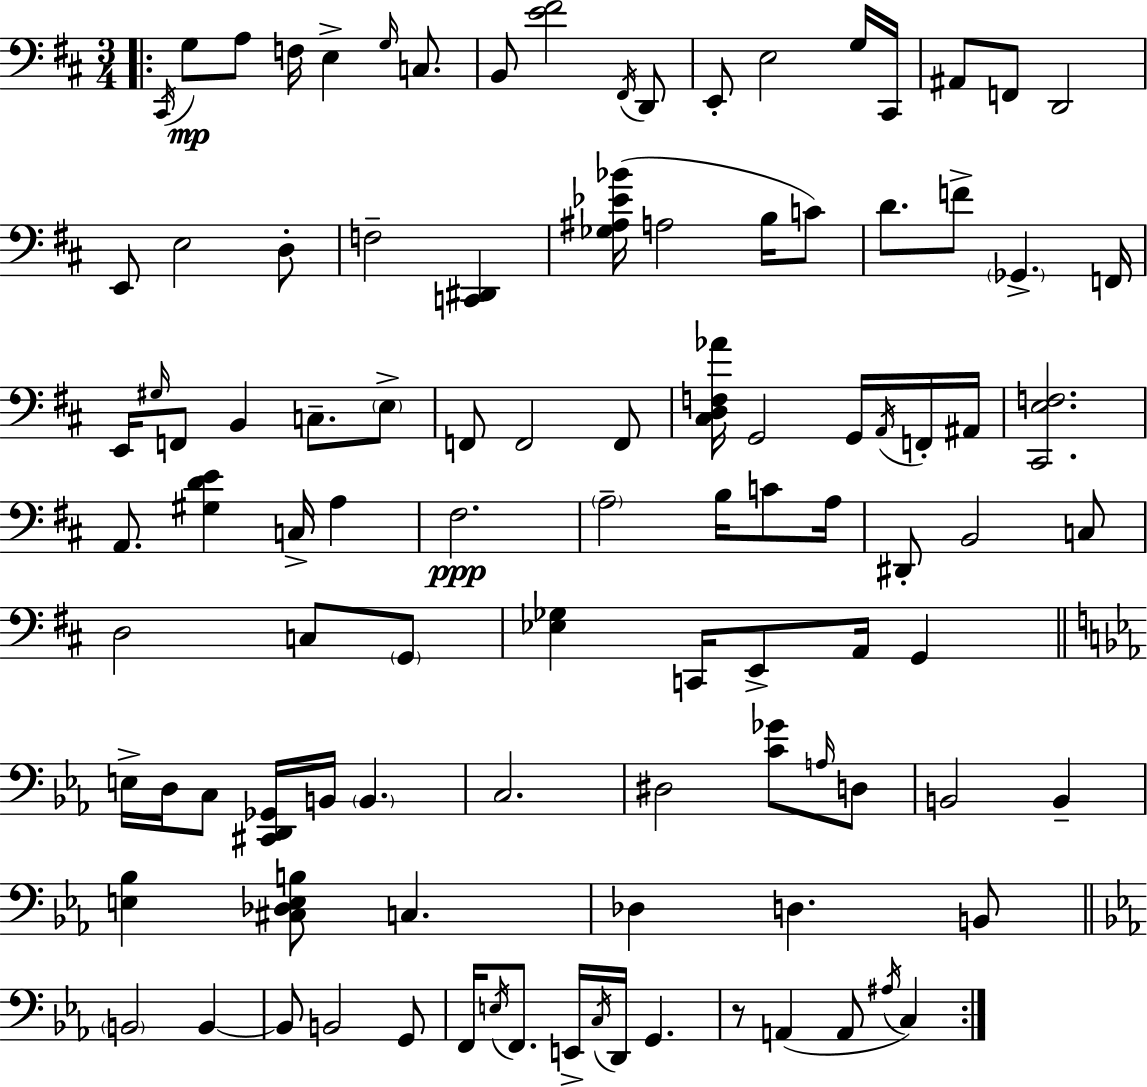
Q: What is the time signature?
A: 3/4